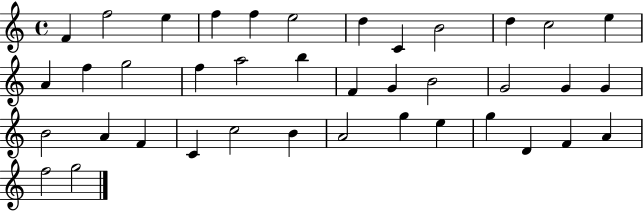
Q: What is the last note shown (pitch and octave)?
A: G5